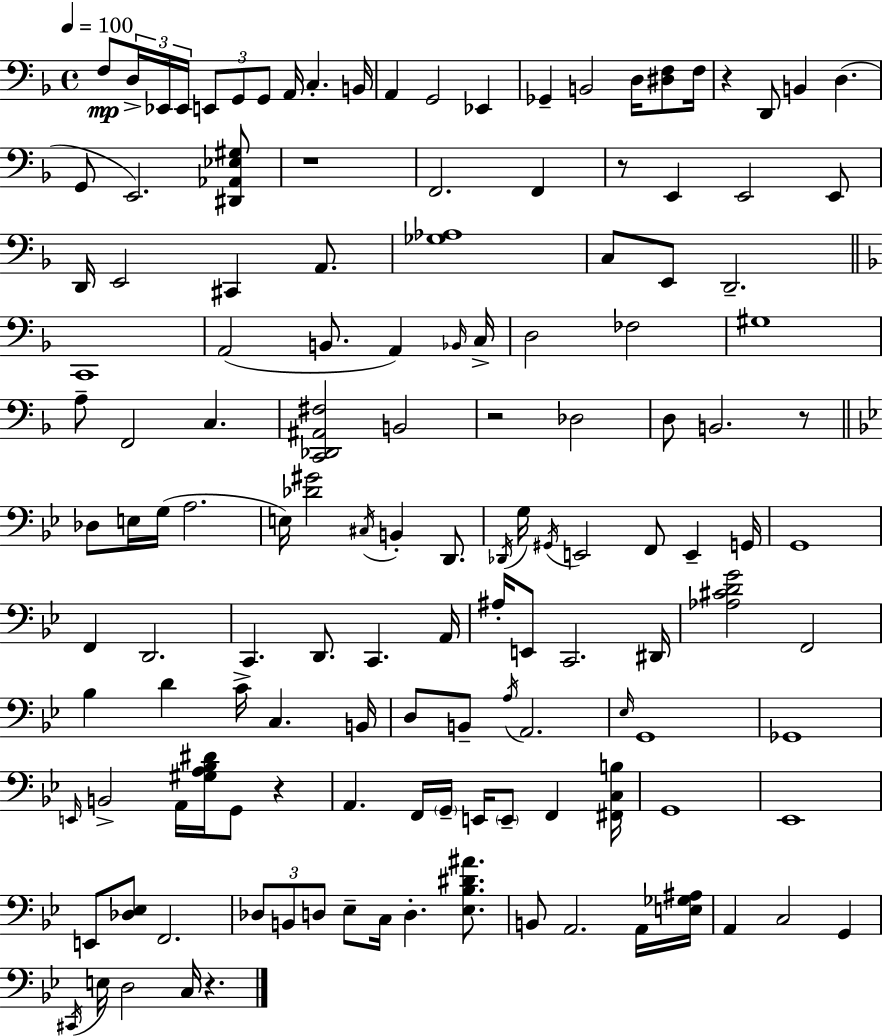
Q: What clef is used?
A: bass